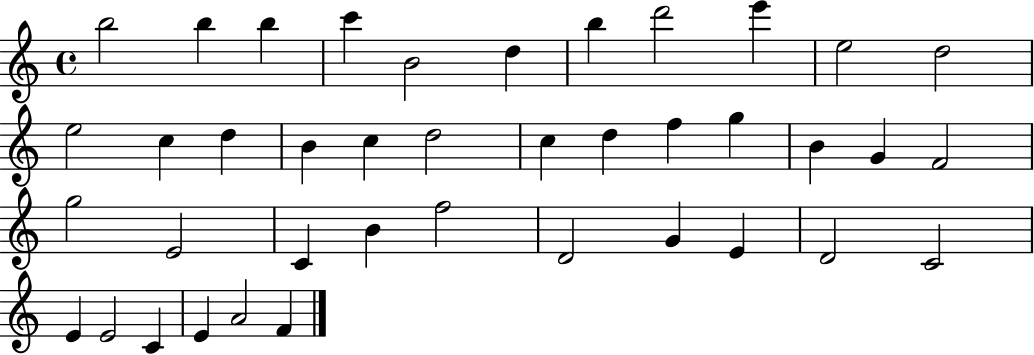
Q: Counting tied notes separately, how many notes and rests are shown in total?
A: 40